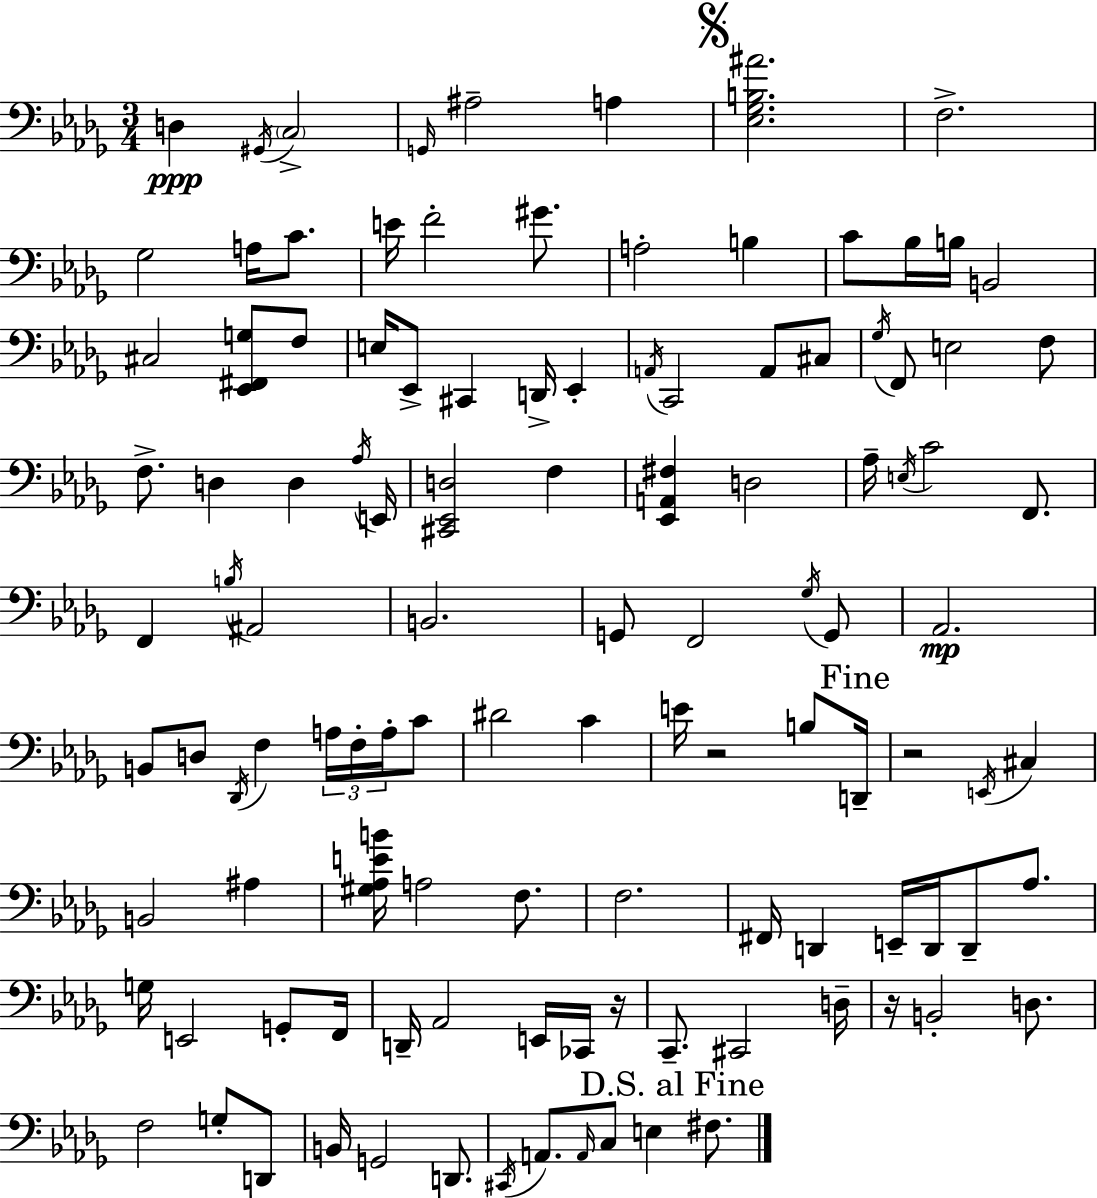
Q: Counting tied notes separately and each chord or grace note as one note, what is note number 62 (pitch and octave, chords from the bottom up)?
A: F3